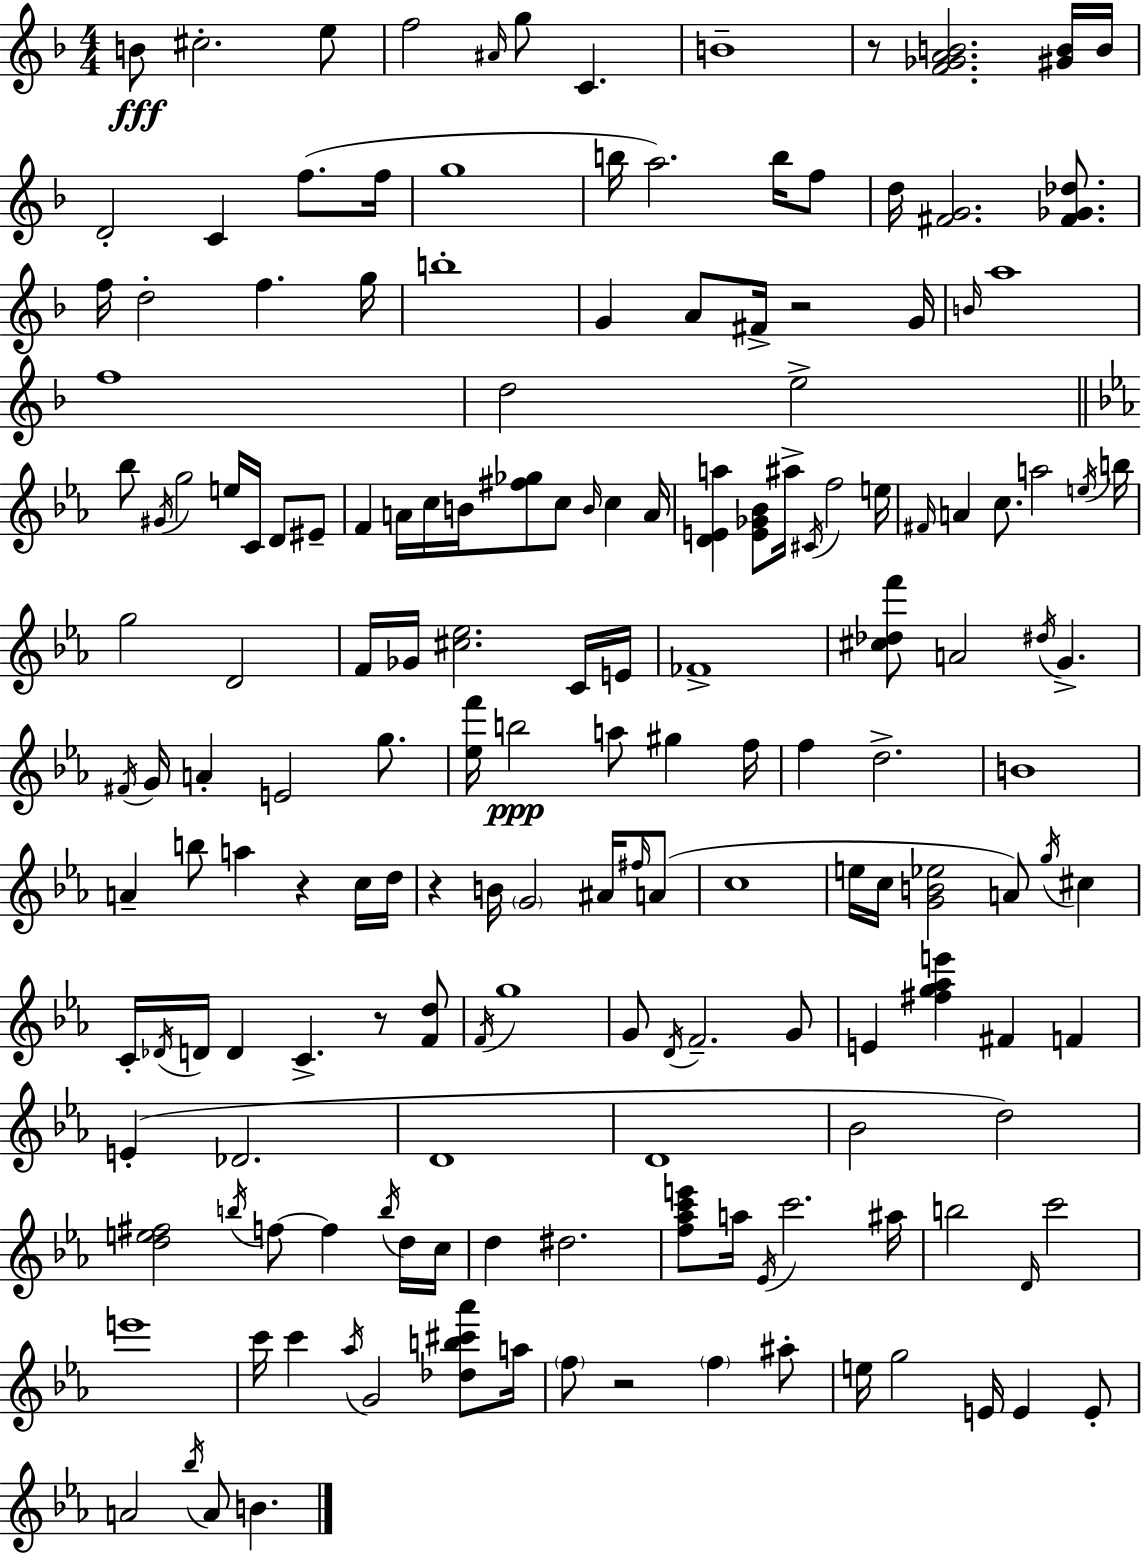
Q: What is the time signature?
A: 4/4